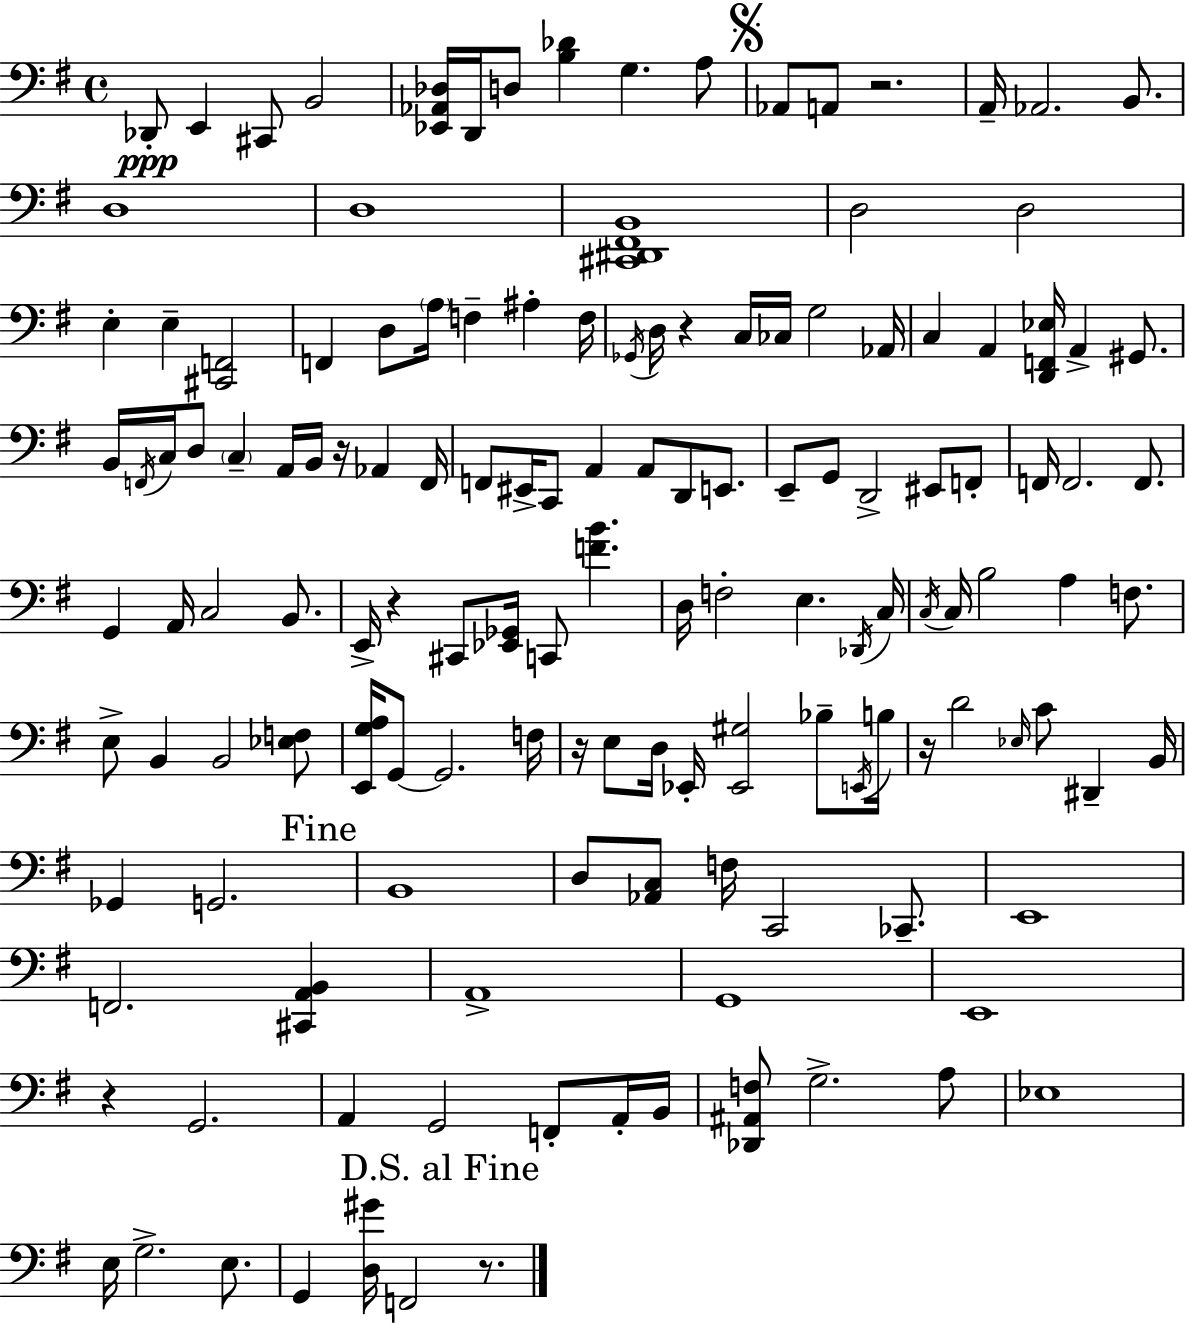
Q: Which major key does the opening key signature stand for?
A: G major